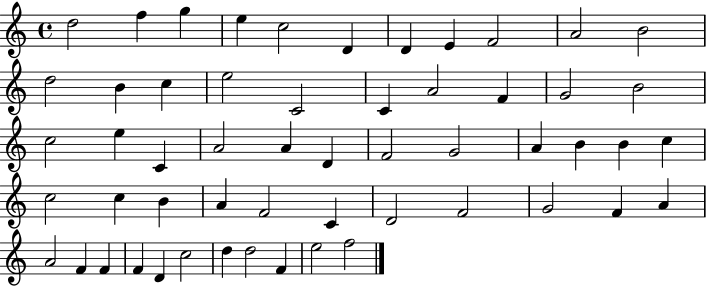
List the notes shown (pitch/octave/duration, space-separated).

D5/h F5/q G5/q E5/q C5/h D4/q D4/q E4/q F4/h A4/h B4/h D5/h B4/q C5/q E5/h C4/h C4/q A4/h F4/q G4/h B4/h C5/h E5/q C4/q A4/h A4/q D4/q F4/h G4/h A4/q B4/q B4/q C5/q C5/h C5/q B4/q A4/q F4/h C4/q D4/h F4/h G4/h F4/q A4/q A4/h F4/q F4/q F4/q D4/q C5/h D5/q D5/h F4/q E5/h F5/h